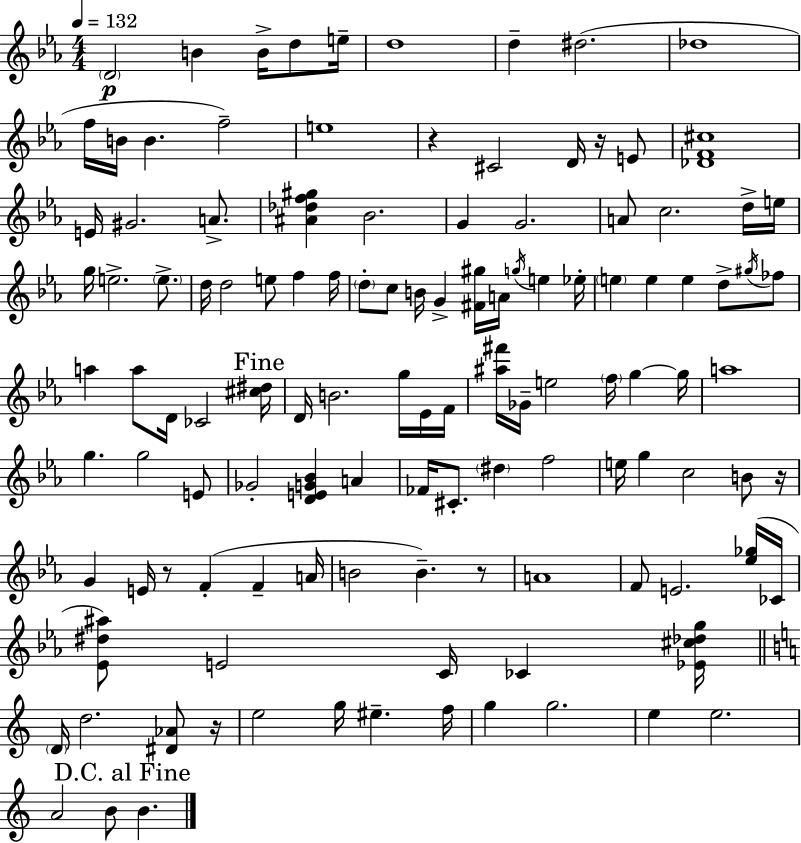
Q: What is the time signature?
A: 4/4